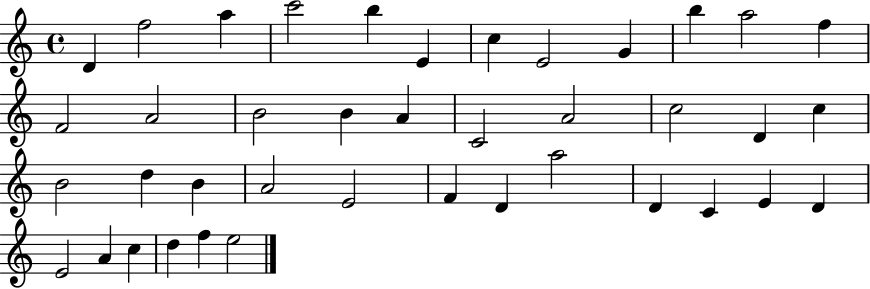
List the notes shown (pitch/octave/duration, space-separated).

D4/q F5/h A5/q C6/h B5/q E4/q C5/q E4/h G4/q B5/q A5/h F5/q F4/h A4/h B4/h B4/q A4/q C4/h A4/h C5/h D4/q C5/q B4/h D5/q B4/q A4/h E4/h F4/q D4/q A5/h D4/q C4/q E4/q D4/q E4/h A4/q C5/q D5/q F5/q E5/h